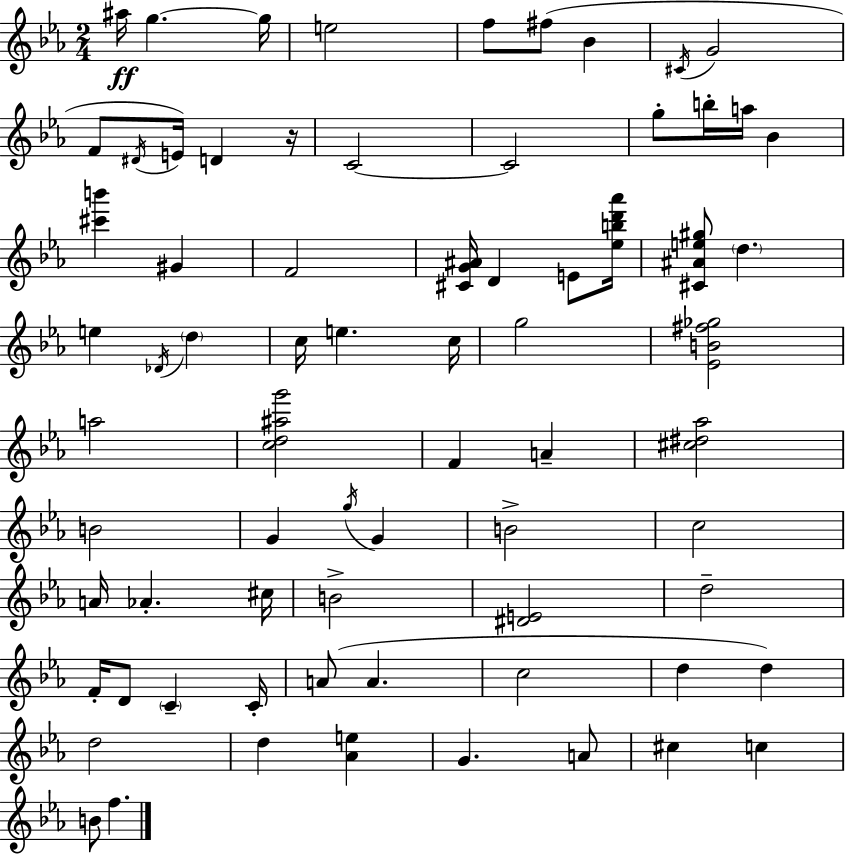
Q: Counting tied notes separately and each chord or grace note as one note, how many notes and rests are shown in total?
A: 72